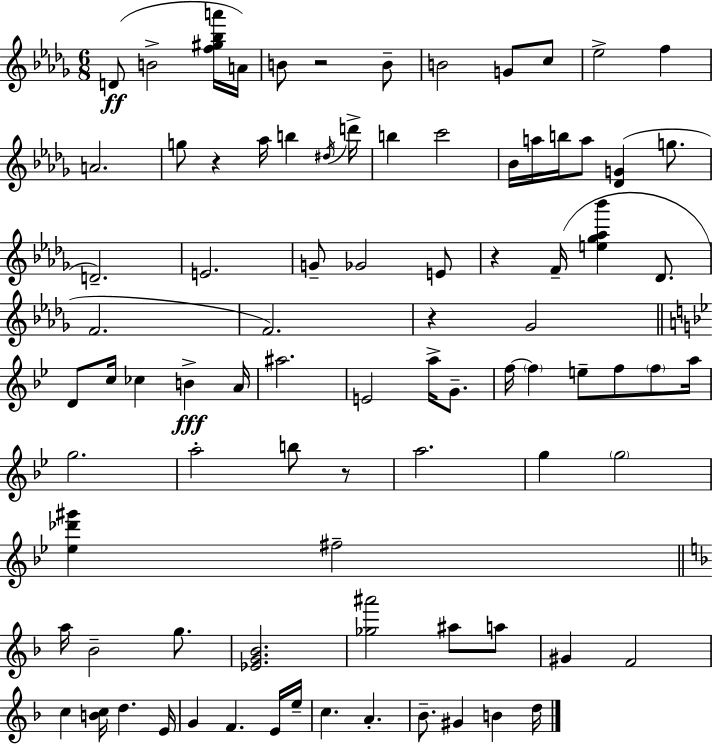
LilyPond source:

{
  \clef treble
  \numericTimeSignature
  \time 6/8
  \key bes \minor
  d'8(\ff b'2-> <f'' gis'' bes'' a'''>16 a'16) | b'8 r2 b'8-- | b'2 g'8 c''8 | ees''2-> f''4 | \break a'2. | g''8 r4 aes''16 b''4 \acciaccatura { dis''16 } d'''16-> | b''4 c'''2 | bes'16 a''16 b''16 a''8 <des' g'>4( g''8. | \break d'2.--) | e'2. | g'8-- ges'2 e'8 | r4 f'16--( <e'' ges'' aes'' bes'''>4 des'8. | \break f'2. | f'2.) | r4 ges'2 | \bar "||" \break \key g \minor d'8 c''16 ces''4 b'4->\fff a'16 | ais''2. | e'2 a''16-> g'8.-- | f''16~ \parenthesize f''4 e''8-- f''8 \parenthesize f''8 a''16 | \break g''2. | a''2-. b''8 r8 | a''2. | g''4 \parenthesize g''2 | \break <ees'' des''' gis'''>4 fis''2-- | \bar "||" \break \key f \major a''16 bes'2-- g''8. | <ees' g' bes'>2. | <ges'' ais'''>2 ais''8 a''8 | gis'4 f'2 | \break c''4 <b' c''>16 d''4. e'16 | g'4 f'4. e'16 e''16-- | c''4. a'4.-. | bes'8.-- gis'4 b'4 d''16 | \break \bar "|."
}